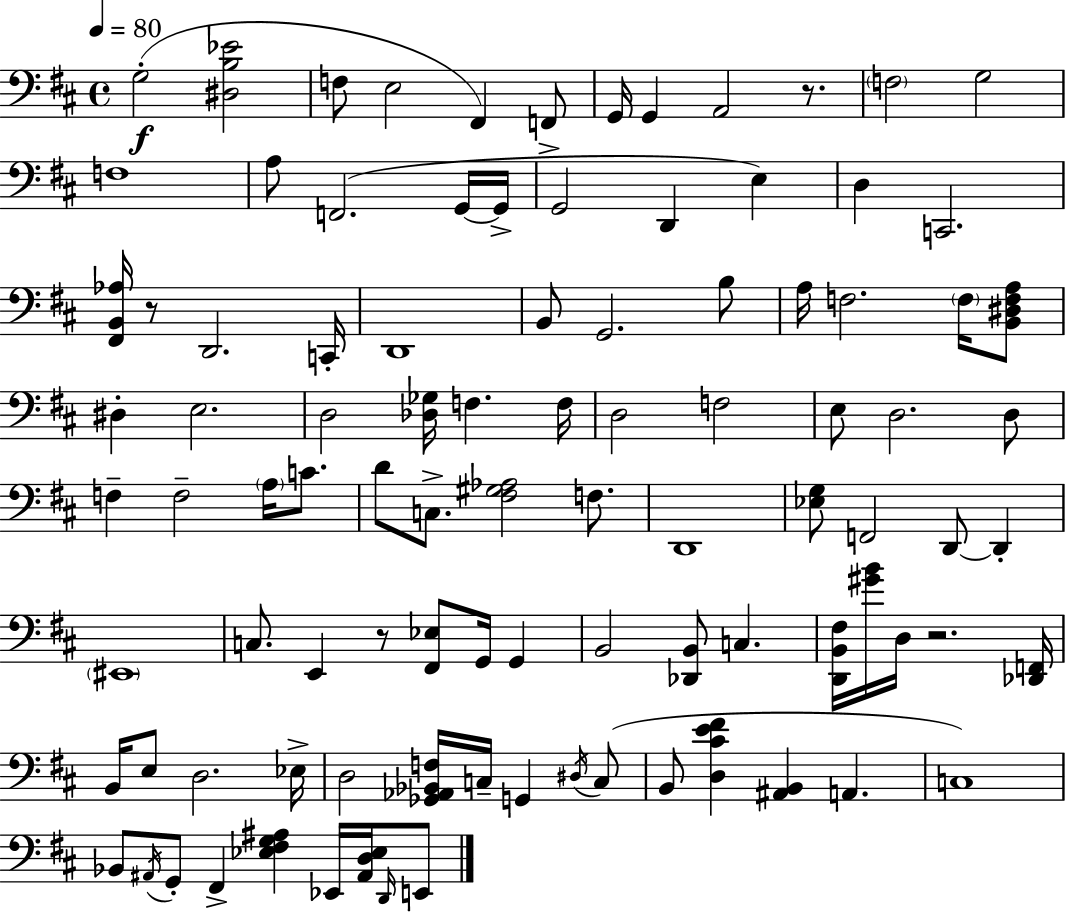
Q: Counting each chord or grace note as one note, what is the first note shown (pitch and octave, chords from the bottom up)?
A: G3